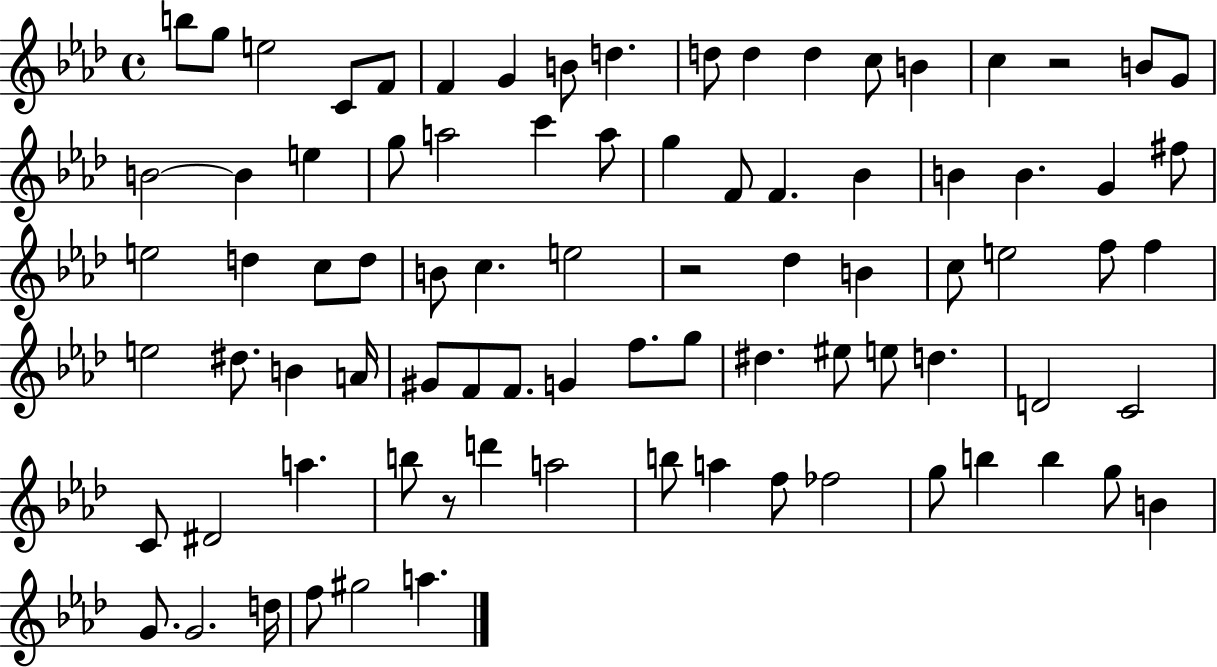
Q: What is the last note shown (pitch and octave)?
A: A5